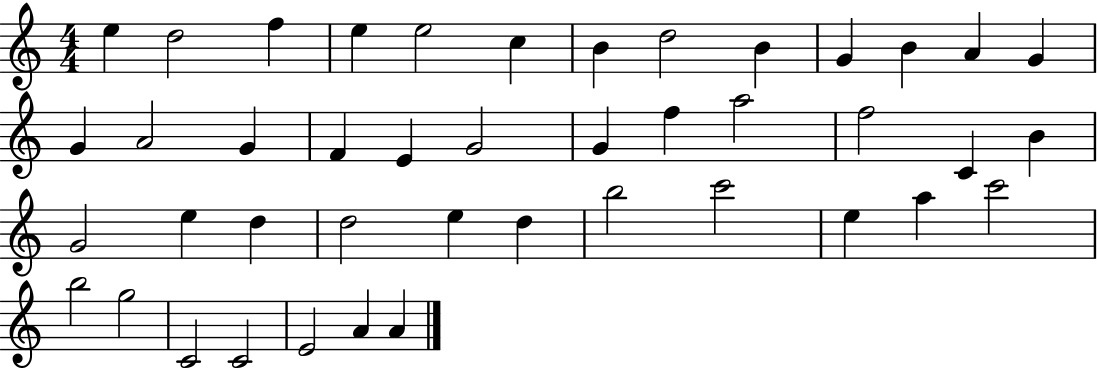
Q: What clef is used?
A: treble